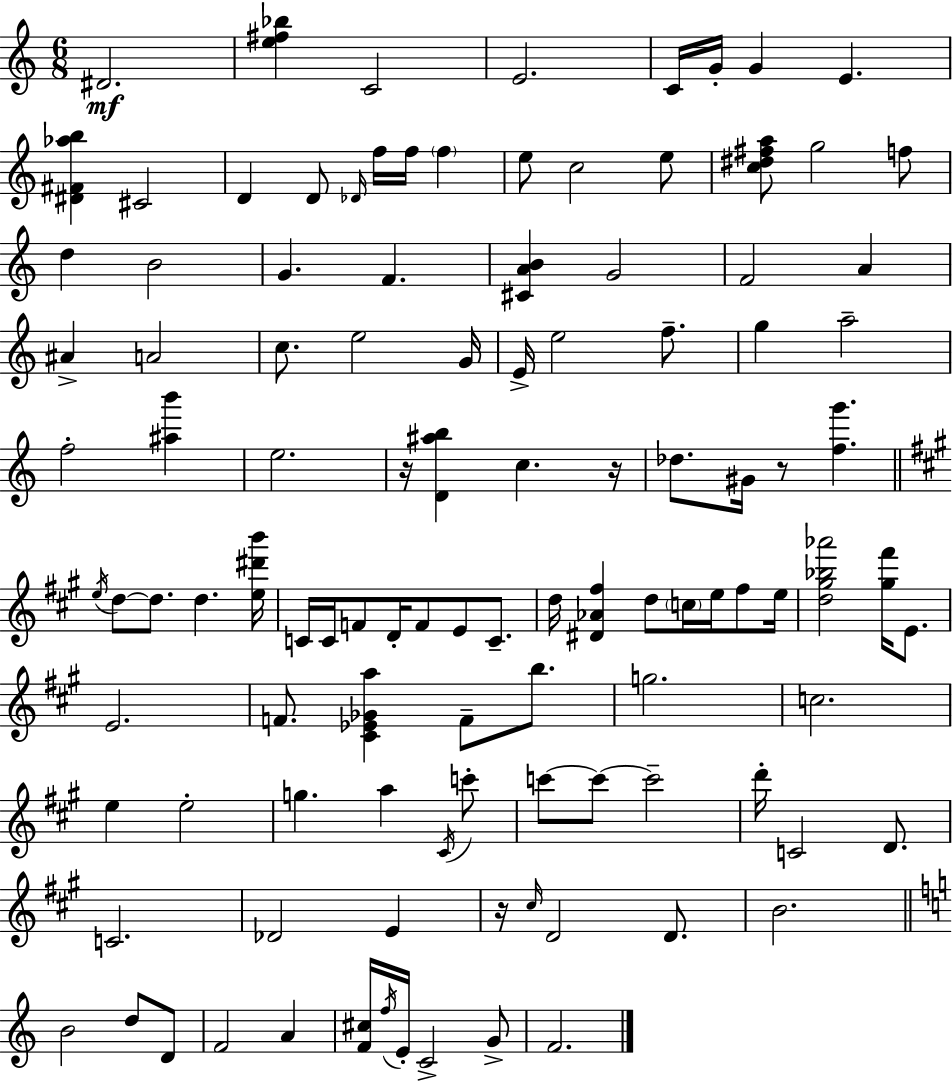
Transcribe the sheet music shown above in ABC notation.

X:1
T:
M:6/8
L:1/8
K:C
!mf!^D6 | [e^f_b]2 C4 | E6 | C/2 .G/2 G2 E3 |
[^D^F_ab]2 ^C4 | D2 D {_D/2} f/2 f/2 f2 | e c4 e | [c^d^fa] g4 =f |
d2 B4 | G3 F3 | [^CAB]2 G4 | F4 A2 |
!accent!^A2 =A4 | c3/2 e4 G/2 | !accent!E/2 e4 !tenuto!f3/2 | g2 !tenuto!a4 |
.f4 [^ab']2 | e6 | z/2 [D^ab]2 c3 z/2 | _d3/2 ^G/2 z [f=g']3 ||
K:A
{/e/2} d- d3/2 d3 [e^d'b']/2 | =C/2 =C/2 =F .D/2 =F E !tenuto!=C3/2 | d/2 [^D_Af]2 =d =c/2 e/2 f e/2 | [dg_b_a']4 [gf']/2 E3/2 |
E6 | =F3/2 [C_E_Ga]2 !tenuto!=F b3/2 | =g6 | =c6 |
e2 .e4 | =g3 a2 {/C/2} .=c' | =c'- =c'- !tenuto!=c'4 | .d'/2 =C4 D3/2 |
=C6 | _D4 E2 | z/2 {c/2} D4 D3/2 | B6 ||
K:C
B4 d D | F4 A2 | [F^c]/2 {/f/2} .E/2 !accent!=C4 !accent!G | F6 |]